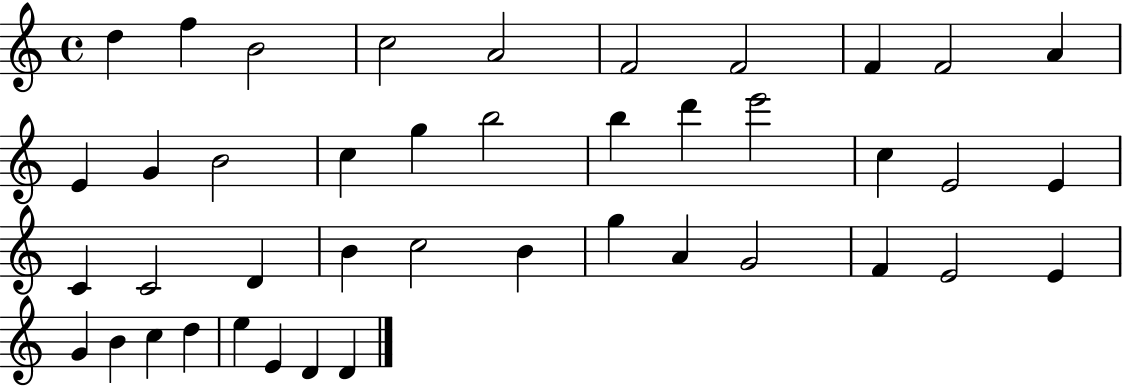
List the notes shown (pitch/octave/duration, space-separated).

D5/q F5/q B4/h C5/h A4/h F4/h F4/h F4/q F4/h A4/q E4/q G4/q B4/h C5/q G5/q B5/h B5/q D6/q E6/h C5/q E4/h E4/q C4/q C4/h D4/q B4/q C5/h B4/q G5/q A4/q G4/h F4/q E4/h E4/q G4/q B4/q C5/q D5/q E5/q E4/q D4/q D4/q